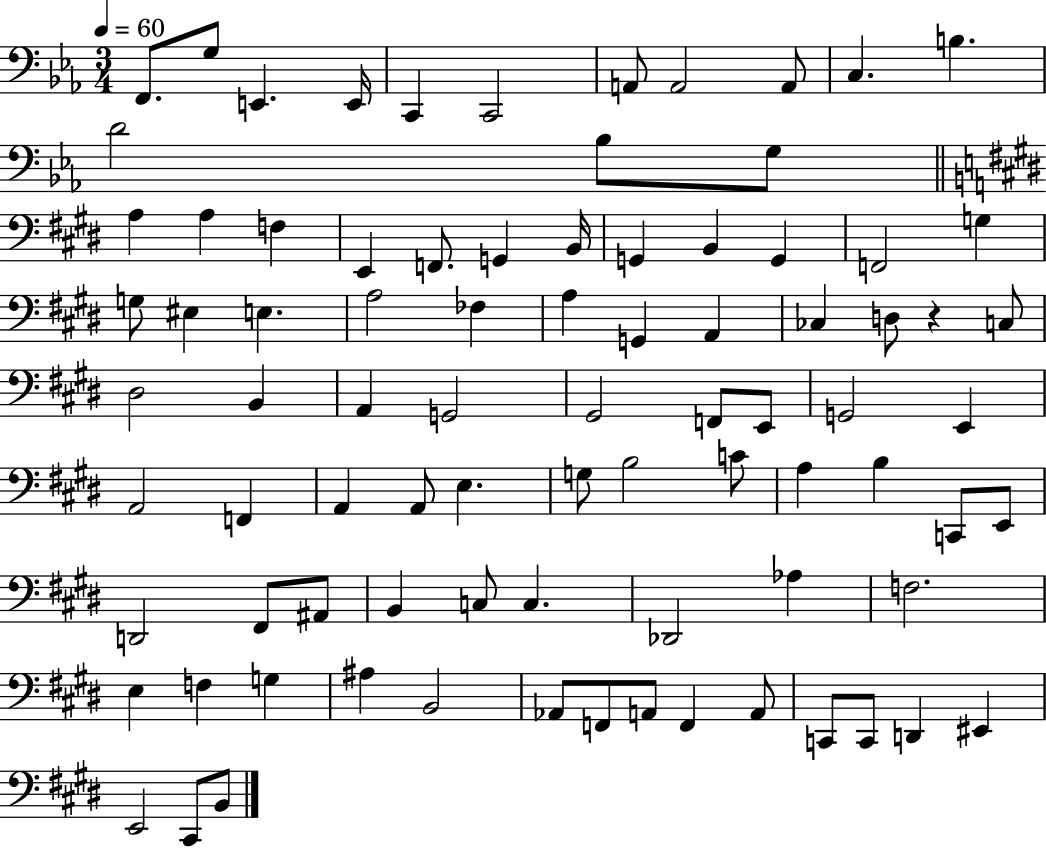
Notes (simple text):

F2/e. G3/e E2/q. E2/s C2/q C2/h A2/e A2/h A2/e C3/q. B3/q. D4/h Bb3/e G3/e A3/q A3/q F3/q E2/q F2/e. G2/q B2/s G2/q B2/q G2/q F2/h G3/q G3/e E#3/q E3/q. A3/h Fb3/q A3/q G2/q A2/q Cb3/q D3/e R/q C3/e D#3/h B2/q A2/q G2/h G#2/h F2/e E2/e G2/h E2/q A2/h F2/q A2/q A2/e E3/q. G3/e B3/h C4/e A3/q B3/q C2/e E2/e D2/h F#2/e A#2/e B2/q C3/e C3/q. Db2/h Ab3/q F3/h. E3/q F3/q G3/q A#3/q B2/h Ab2/e F2/e A2/e F2/q A2/e C2/e C2/e D2/q E#2/q E2/h C#2/e B2/e